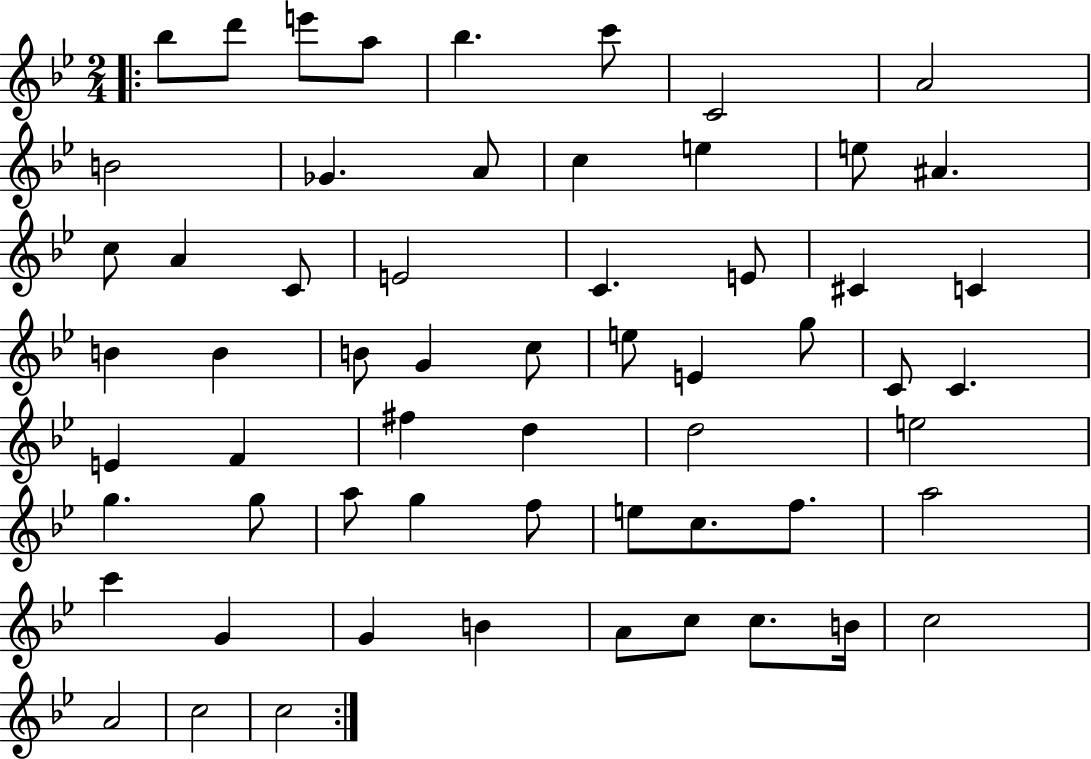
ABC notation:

X:1
T:
M:2/4
L:1/8
K:Bb
|: b d' =e' a | b3 c' | C4 | A4 |
=B4 | _G3 A | c2 =e2 | =e ^A3 |
c A2 C | =E4 | C3 =E | ^C2 =C2 |
=B2 =B2 | =B G2 c | =e =E2 g | C C3 |
=E2 F2 | ^f2 d2 | d4 | =e4 |
g3 g | a g2 f | =e c3/2 f3/2 | a4 |
c'2 G2 | G2 =B2 | A c c3/2 =B/2 | c4 |
A4 | c4 | c4 :|